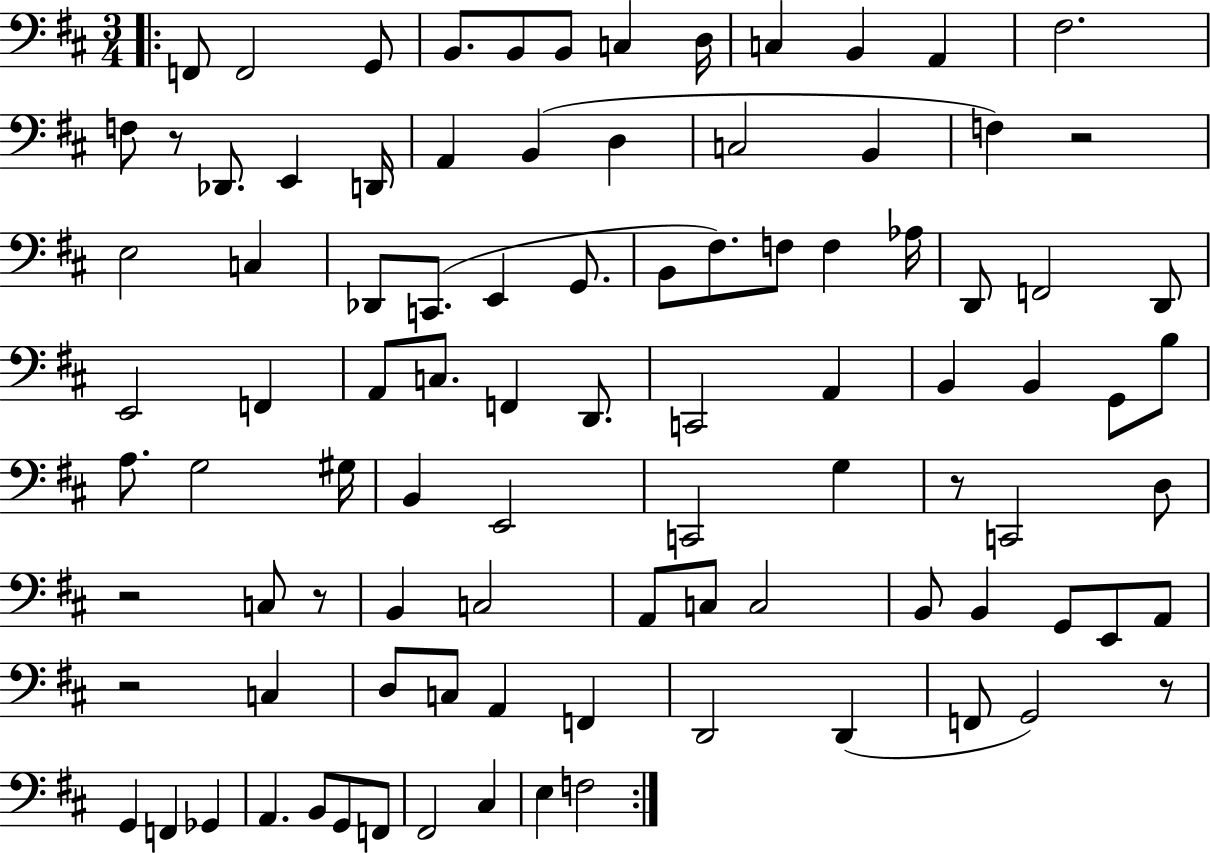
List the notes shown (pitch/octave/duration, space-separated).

F2/e F2/h G2/e B2/e. B2/e B2/e C3/q D3/s C3/q B2/q A2/q F#3/h. F3/e R/e Db2/e. E2/q D2/s A2/q B2/q D3/q C3/h B2/q F3/q R/h E3/h C3/q Db2/e C2/e. E2/q G2/e. B2/e F#3/e. F3/e F3/q Ab3/s D2/e F2/h D2/e E2/h F2/q A2/e C3/e. F2/q D2/e. C2/h A2/q B2/q B2/q G2/e B3/e A3/e. G3/h G#3/s B2/q E2/h C2/h G3/q R/e C2/h D3/e R/h C3/e R/e B2/q C3/h A2/e C3/e C3/h B2/e B2/q G2/e E2/e A2/e R/h C3/q D3/e C3/e A2/q F2/q D2/h D2/q F2/e G2/h R/e G2/q F2/q Gb2/q A2/q. B2/e G2/e F2/e F#2/h C#3/q E3/q F3/h